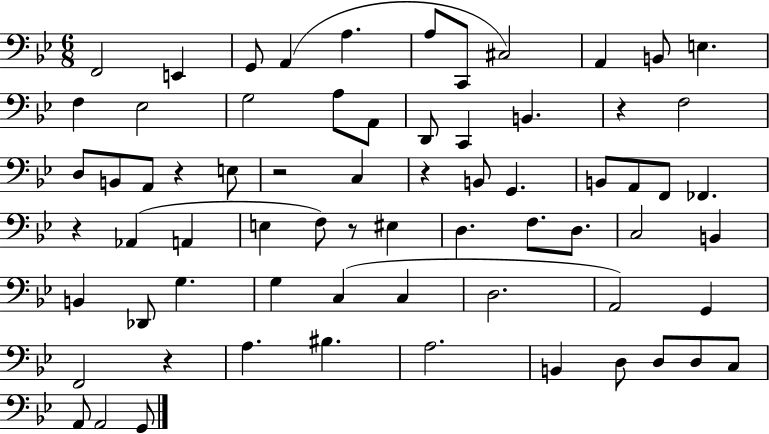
F2/h E2/q G2/e A2/q A3/q. A3/e C2/e C#3/h A2/q B2/e E3/q. F3/q Eb3/h G3/h A3/e A2/e D2/e C2/q B2/q. R/q F3/h D3/e B2/e A2/e R/q E3/e R/h C3/q R/q B2/e G2/q. B2/e A2/e F2/e Fb2/q. R/q Ab2/q A2/q E3/q F3/e R/e E#3/q D3/q. F3/e. D3/e. C3/h B2/q B2/q Db2/e G3/q. G3/q C3/q C3/q D3/h. A2/h G2/q F2/h R/q A3/q. B#3/q. A3/h. B2/q D3/e D3/e D3/e C3/e A2/e A2/h G2/e